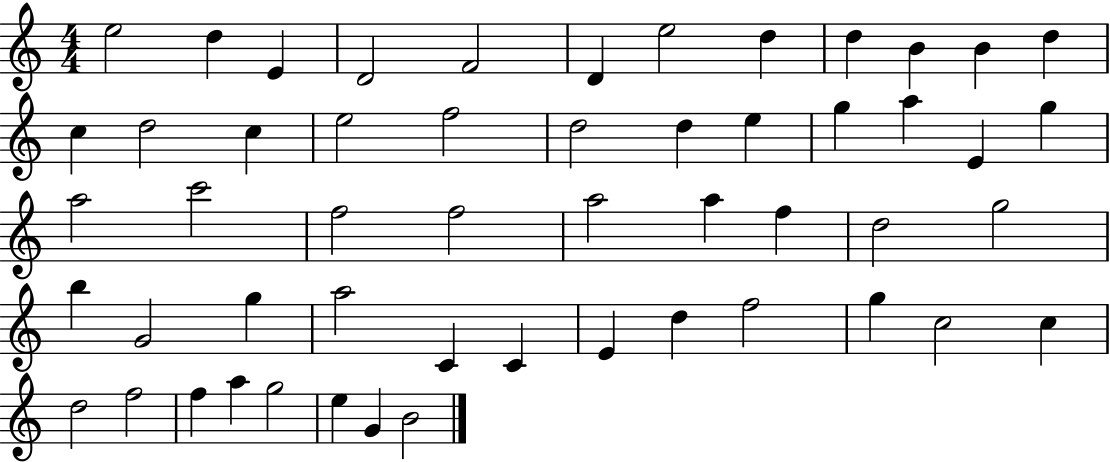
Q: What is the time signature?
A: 4/4